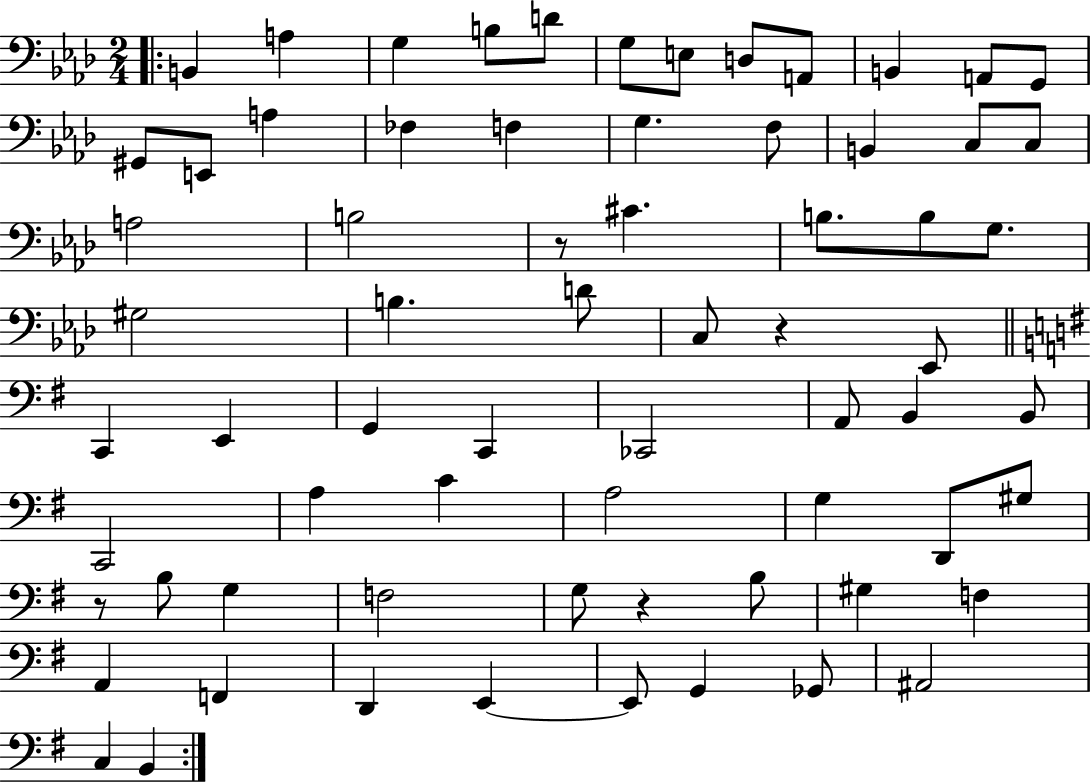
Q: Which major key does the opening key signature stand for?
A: Ab major